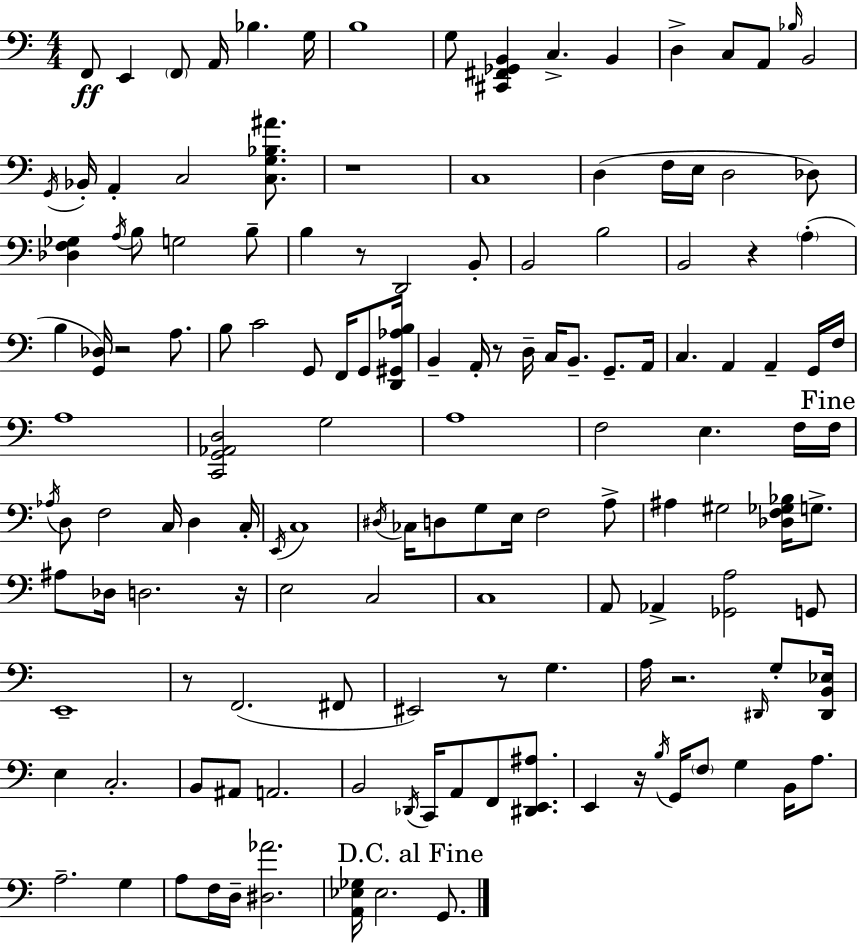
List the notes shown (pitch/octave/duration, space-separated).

F2/e E2/q F2/e A2/s Bb3/q. G3/s B3/w G3/e [C#2,F#2,Gb2,B2]/q C3/q. B2/q D3/q C3/e A2/e {Bb3/s} B2/h {G2/s} Bb2/s A2/q C3/h [C3,G3,Bb3,A#4]/e. R/w C3/w D3/q F3/s E3/s D3/h Db3/e [Db3,F3,Gb3]/q {A3/s} B3/e G3/h B3/e B3/q R/e D2/h B2/e B2/h B3/h B2/h R/q A3/q B3/q [G2,Db3]/s R/h A3/e. B3/e C4/h G2/e F2/s G2/e [D2,G#2,Ab3,B3]/s B2/q A2/s R/e D3/s C3/s B2/e. G2/e. A2/s C3/q. A2/q A2/q G2/s F3/s A3/w [C2,G2,Ab2,D3]/h G3/h A3/w F3/h E3/q. F3/s F3/s {Ab3/s} D3/e F3/h C3/s D3/q C3/s {E2/s} C3/w {D#3/s} Cb3/s D3/e G3/e E3/s F3/h A3/e A#3/q G#3/h [Db3,F3,Gb3,Bb3]/s G3/e. A#3/e Db3/s D3/h. R/s E3/h C3/h C3/w A2/e Ab2/q [Gb2,A3]/h G2/e E2/w R/e F2/h. F#2/e E#2/h R/e G3/q. A3/s R/h. {D#2/s} G3/e [D#2,B2,Eb3]/s E3/q C3/h. B2/e A#2/e A2/h. B2/h {Db2/s} C2/s A2/e F2/e [D#2,E2,A#3]/e. E2/q R/s {B3/s} G2/s F3/e G3/q B2/s A3/e. A3/h. G3/q A3/e F3/s D3/s [D#3,Ab4]/h. [A2,Eb3,Gb3]/s Eb3/h. G2/e.